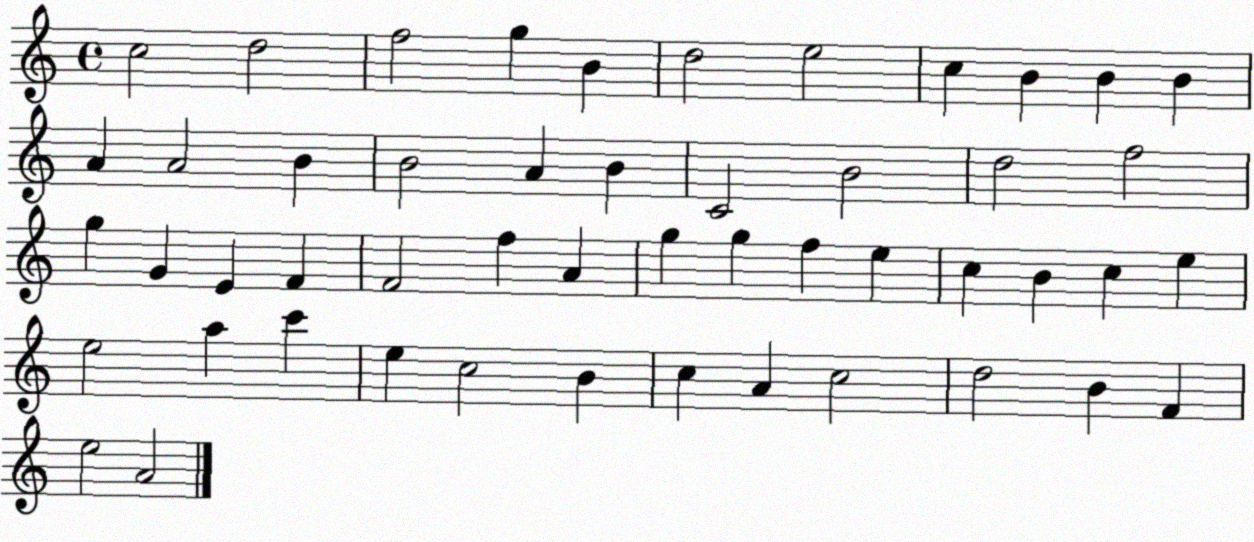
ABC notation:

X:1
T:
M:C
L:1/8
K:C
c4 d4 | f4 g2 B2 | d4 e4 | c2 B2 B2 B2 |
A2 A4 B2 | B4 A2 B2 | C4 B4 | d4 f4 |
g2 G2 E2 F2 | F4 f2 A2 | g2 g2 f2 e2 | c2 B2 c2 e2 |
e4 a2 c'2 | e2 c4 B2 | c2 A2 c4 | d4 B2 F2 |
e4 A4 |]